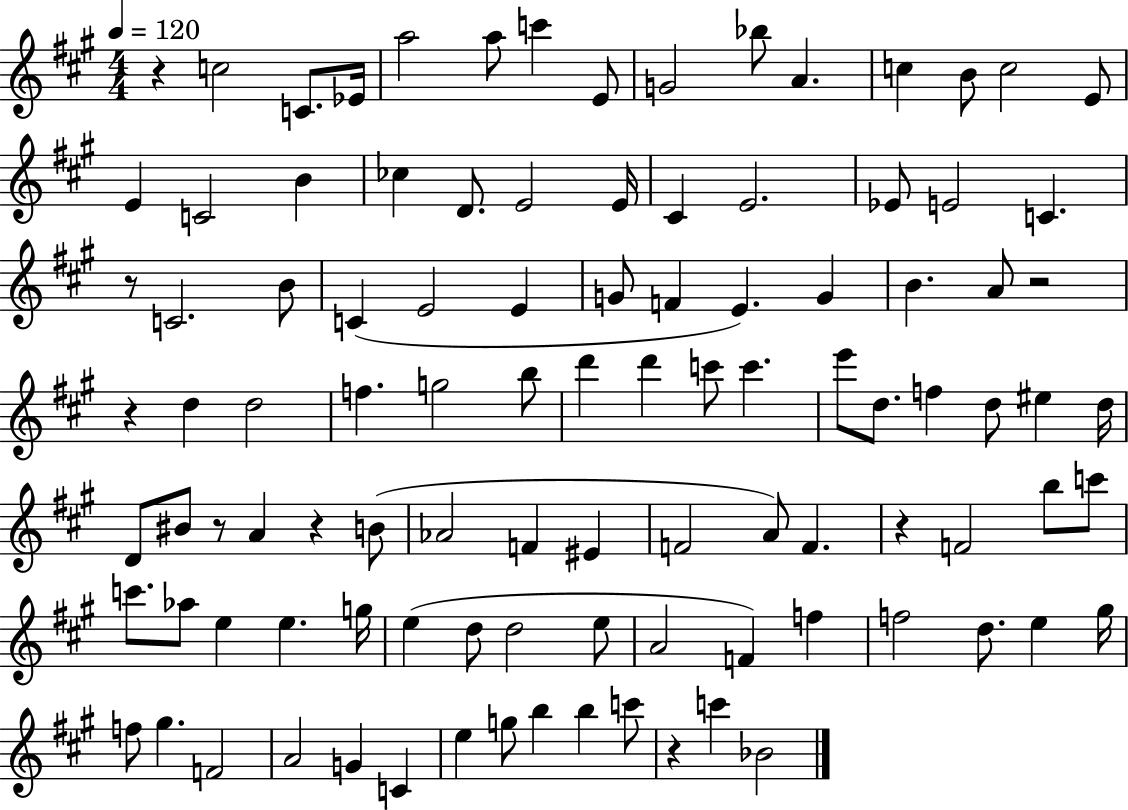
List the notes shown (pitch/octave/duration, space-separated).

R/q C5/h C4/e. Eb4/s A5/h A5/e C6/q E4/e G4/h Bb5/e A4/q. C5/q B4/e C5/h E4/e E4/q C4/h B4/q Cb5/q D4/e. E4/h E4/s C#4/q E4/h. Eb4/e E4/h C4/q. R/e C4/h. B4/e C4/q E4/h E4/q G4/e F4/q E4/q. G4/q B4/q. A4/e R/h R/q D5/q D5/h F5/q. G5/h B5/e D6/q D6/q C6/e C6/q. E6/e D5/e. F5/q D5/e E#5/q D5/s D4/e B#4/e R/e A4/q R/q B4/e Ab4/h F4/q E#4/q F4/h A4/e F4/q. R/q F4/h B5/e C6/e C6/e. Ab5/e E5/q E5/q. G5/s E5/q D5/e D5/h E5/e A4/h F4/q F5/q F5/h D5/e. E5/q G#5/s F5/e G#5/q. F4/h A4/h G4/q C4/q E5/q G5/e B5/q B5/q C6/e R/q C6/q Bb4/h